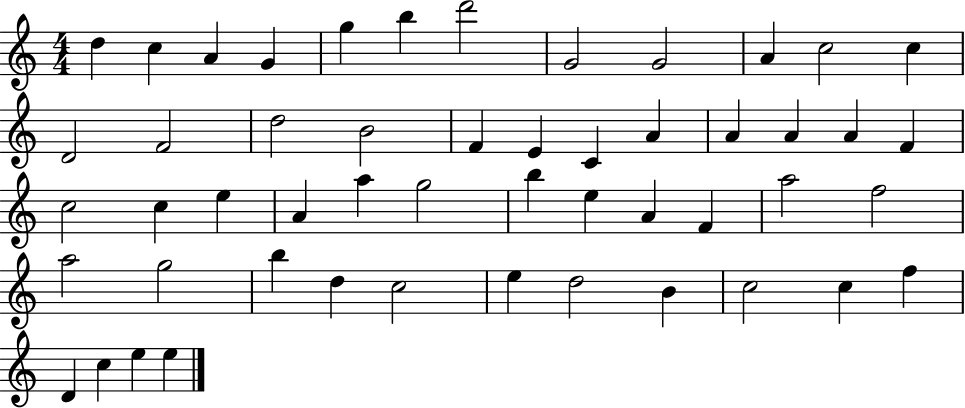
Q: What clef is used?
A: treble